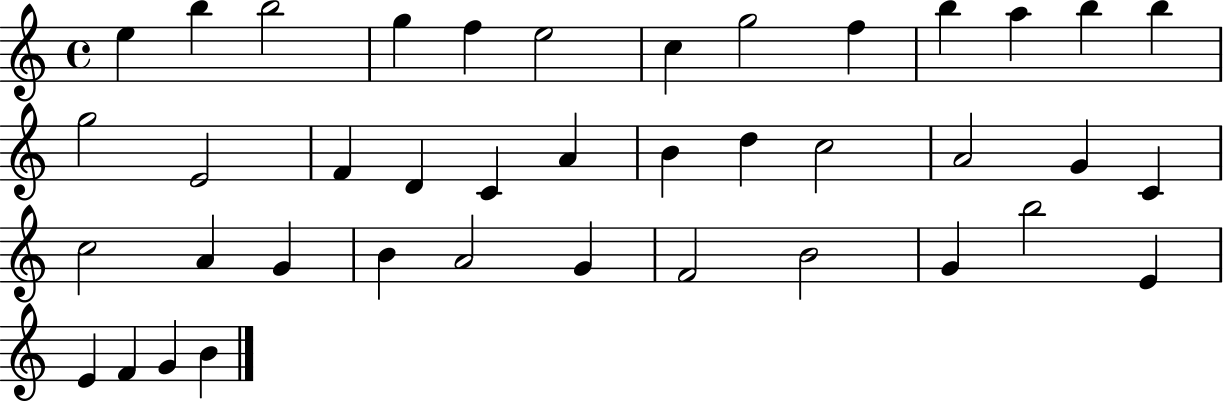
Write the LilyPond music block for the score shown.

{
  \clef treble
  \time 4/4
  \defaultTimeSignature
  \key c \major
  e''4 b''4 b''2 | g''4 f''4 e''2 | c''4 g''2 f''4 | b''4 a''4 b''4 b''4 | \break g''2 e'2 | f'4 d'4 c'4 a'4 | b'4 d''4 c''2 | a'2 g'4 c'4 | \break c''2 a'4 g'4 | b'4 a'2 g'4 | f'2 b'2 | g'4 b''2 e'4 | \break e'4 f'4 g'4 b'4 | \bar "|."
}